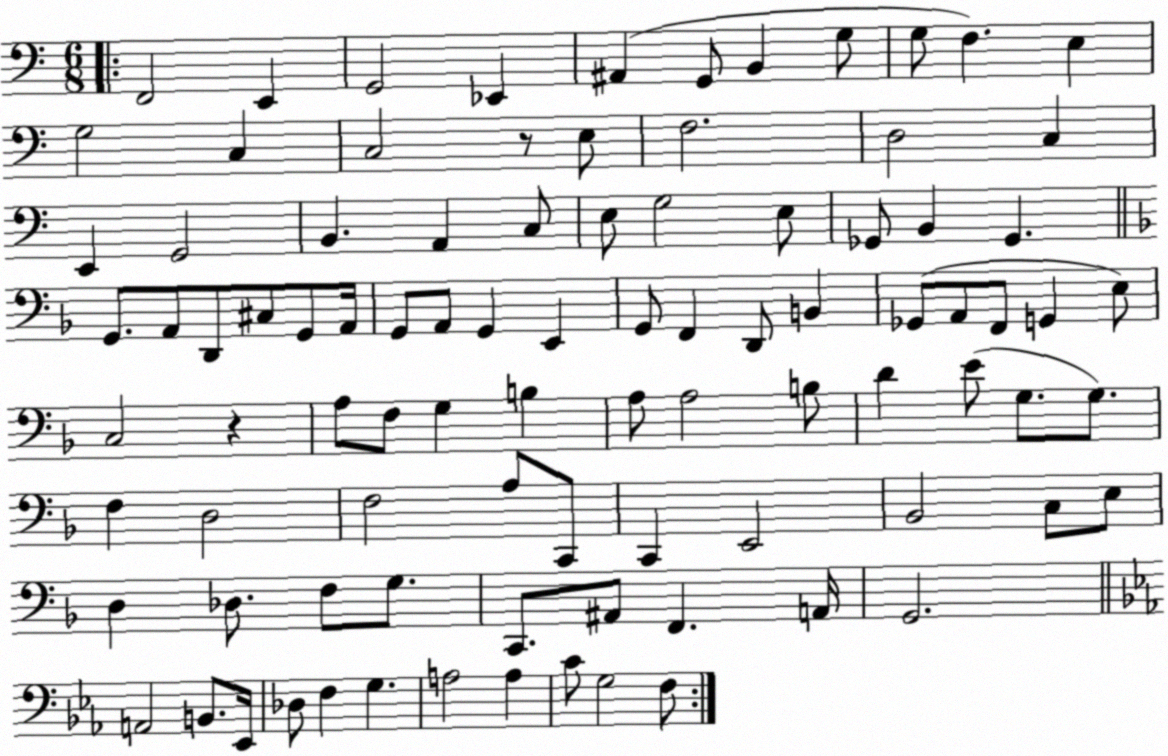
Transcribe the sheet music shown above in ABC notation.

X:1
T:
M:6/8
L:1/8
K:C clef=bass
|: F,,4 E,,2 | G,,4 _E,,2 | (^A,,2 G,, B,,2 G, | G, F,3) E,2 |
G,4 C,2 | C,4 z E, | F,6 | D,4 C,2 |
E,,2 G,,4 | B,,3 A,,2 C, | E, G,4 E, | _G,, B,,2 _G,,3 ||
K:Dm clef=bass
G,,3/2 A,, D,, ^C, G,, A,,/2 | G,, A,, G,,2 E,,2 | G,, F,,2 D,, =B,,2 | (_G,, A,, F,, =G,,2 E,) |
C,4 z2 | A, F, G,2 =B,2 | A, A,4 =B, | D2 (E G,3/2 G,3/2) |
F,2 D,4 | F,4 A, C,, | C,,2 E,,4 | B,,4 C, E, |
D,2 _D,3/2 F, G,3/2 | C,,3/2 ^A,, F,,3 =A,,/2 | G,,6 ||
K:Eb clef=bass
=A,,4 =B,,3/2 E,,/2 | _D, F,2 G,3 | =A,4 =A,2 | C G,4 F, :|